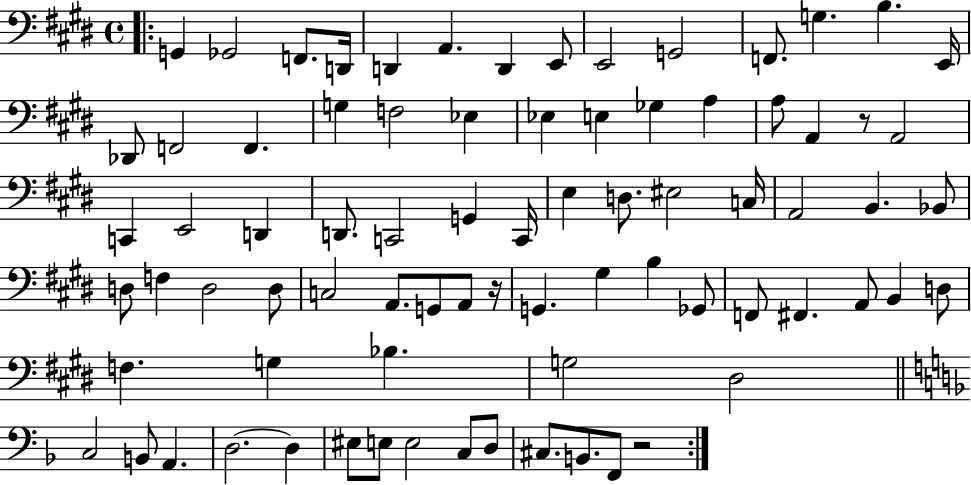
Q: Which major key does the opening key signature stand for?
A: E major